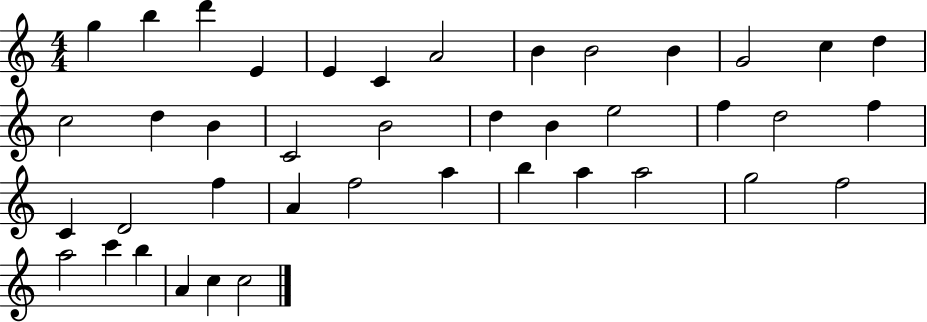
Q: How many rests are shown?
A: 0